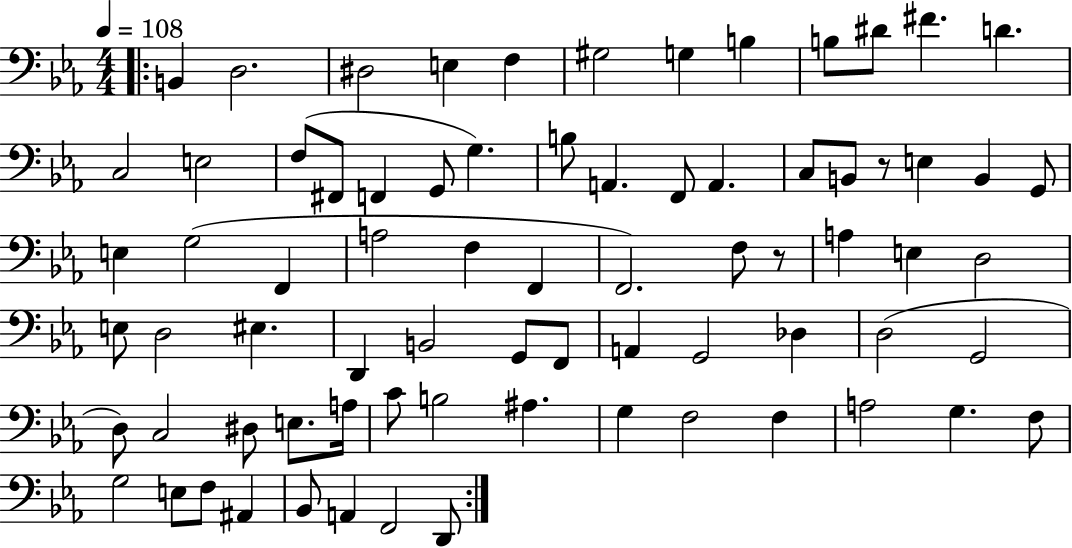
B2/q D3/h. D#3/h E3/q F3/q G#3/h G3/q B3/q B3/e D#4/e F#4/q. D4/q. C3/h E3/h F3/e F#2/e F2/q G2/e G3/q. B3/e A2/q. F2/e A2/q. C3/e B2/e R/e E3/q B2/q G2/e E3/q G3/h F2/q A3/h F3/q F2/q F2/h. F3/e R/e A3/q E3/q D3/h E3/e D3/h E#3/q. D2/q B2/h G2/e F2/e A2/q G2/h Db3/q D3/h G2/h D3/e C3/h D#3/e E3/e. A3/s C4/e B3/h A#3/q. G3/q F3/h F3/q A3/h G3/q. F3/e G3/h E3/e F3/e A#2/q Bb2/e A2/q F2/h D2/e